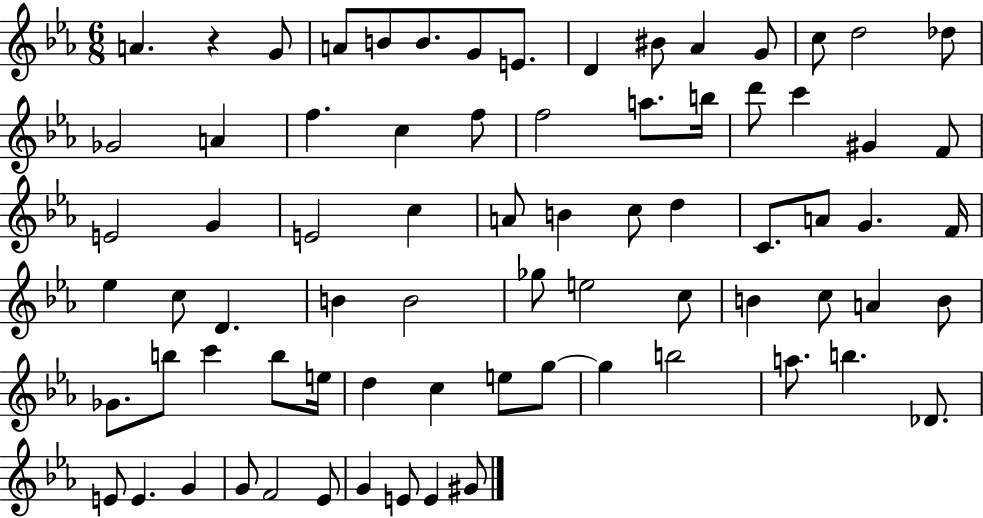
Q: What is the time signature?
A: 6/8